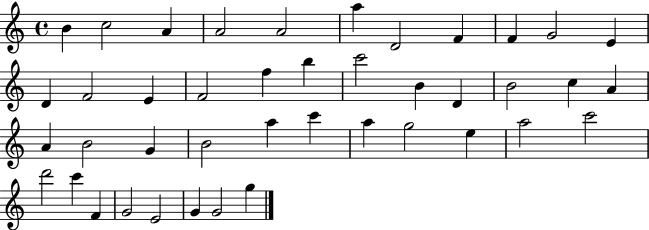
X:1
T:
M:C
L:1/8
K:C
B2 c4 A2 | A4 A4 | a2 D4 F2 | F2 G4 E2 |
D2 F4 E2 | F4 f2 b2 | c'4 B2 D2 | B4 c2 A2 |
A2 B4 G2 | B4 a2 c'2 | a2 g4 e2 | a4 c'4 |
d'4 c'2 F2 | G4 E4 | G2 G4 g2 |]